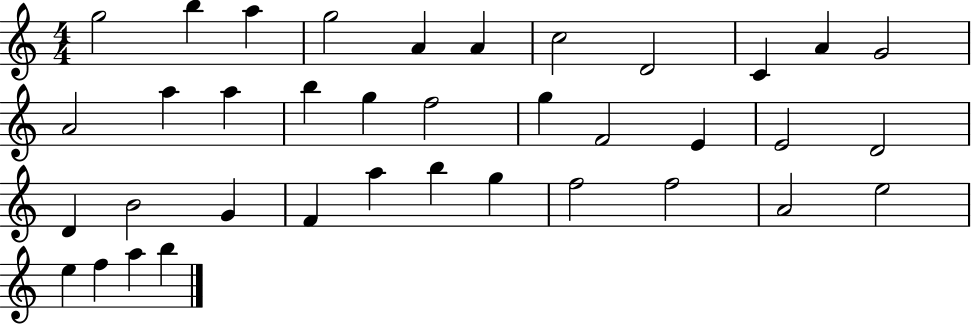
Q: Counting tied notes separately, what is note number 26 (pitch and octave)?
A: F4